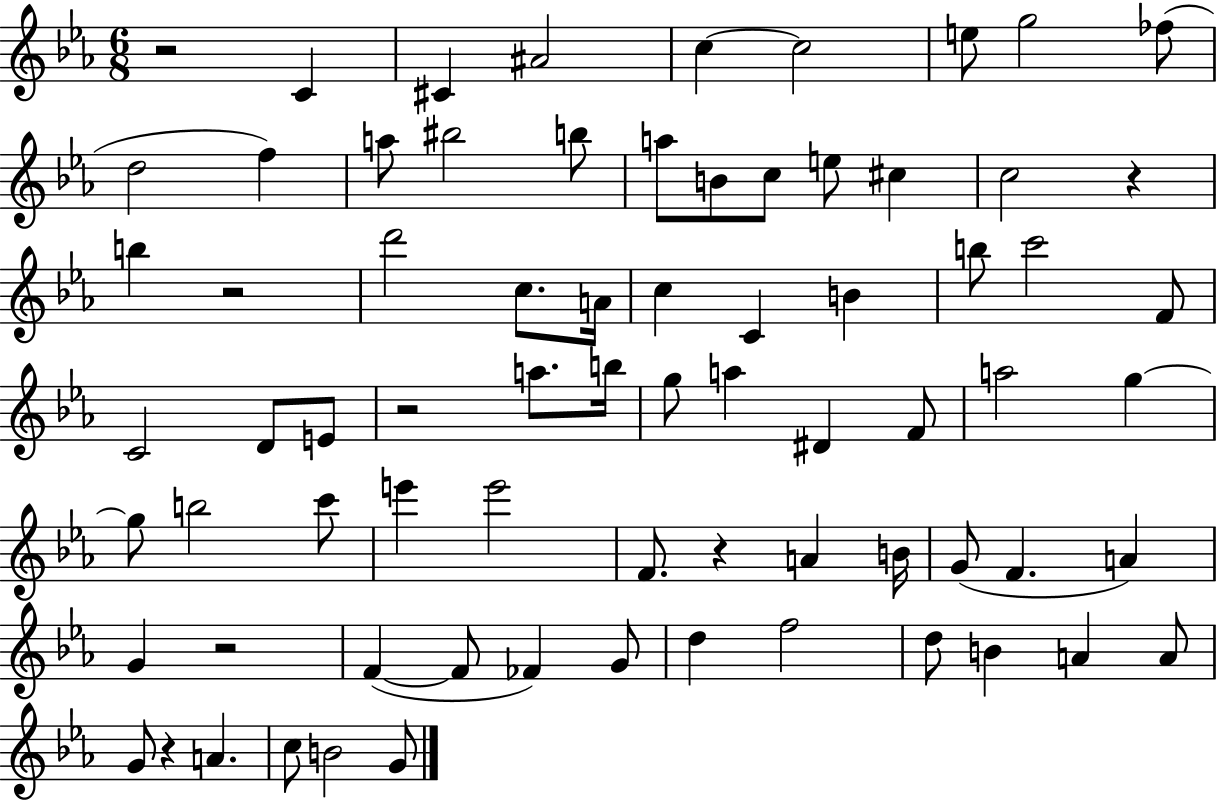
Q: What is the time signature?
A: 6/8